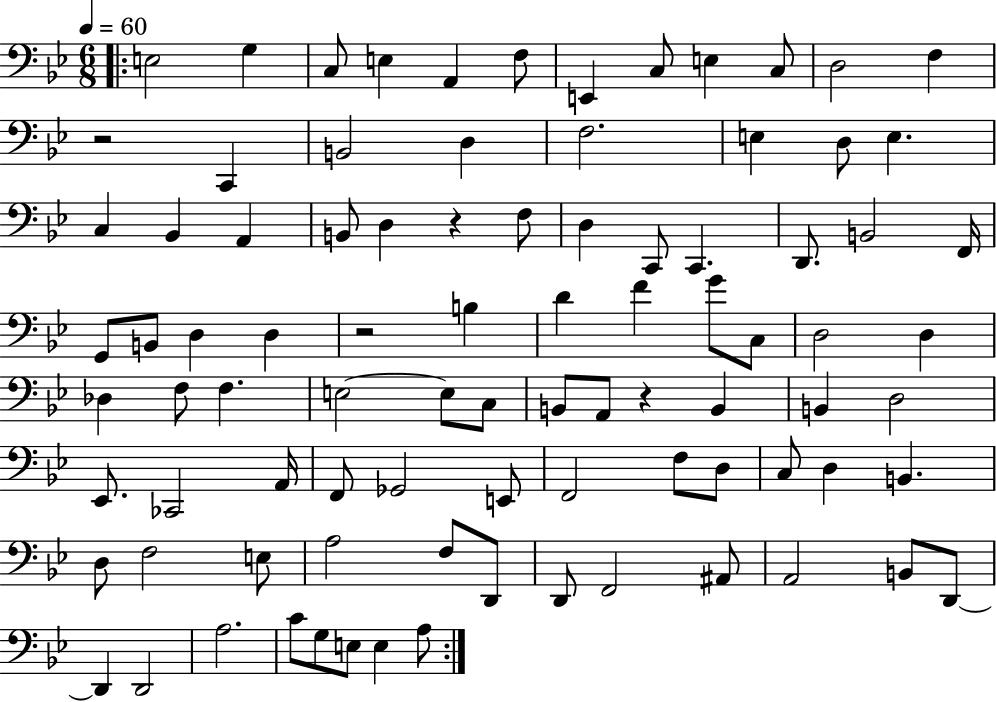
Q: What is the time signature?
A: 6/8